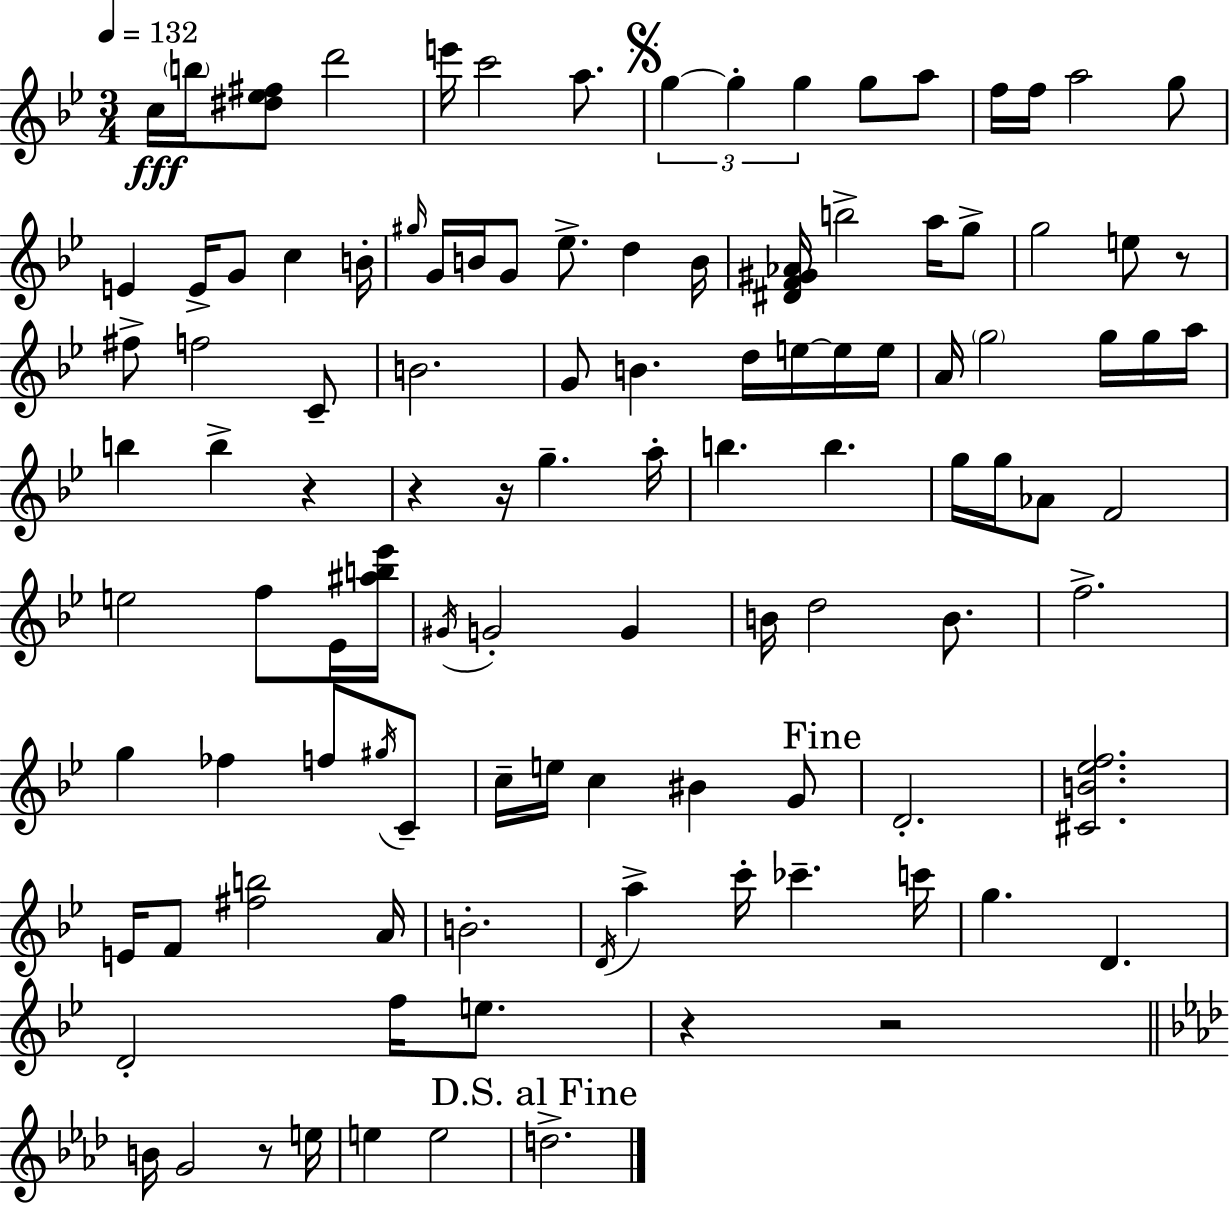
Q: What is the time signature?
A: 3/4